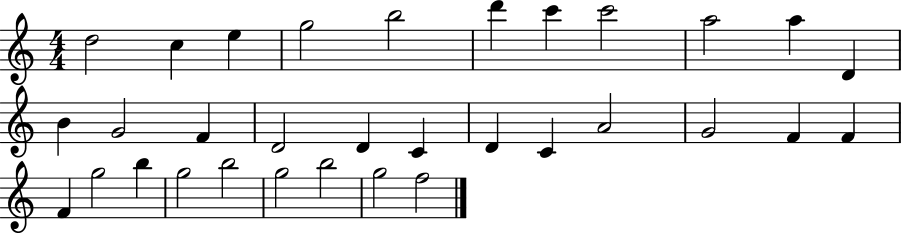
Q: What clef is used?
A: treble